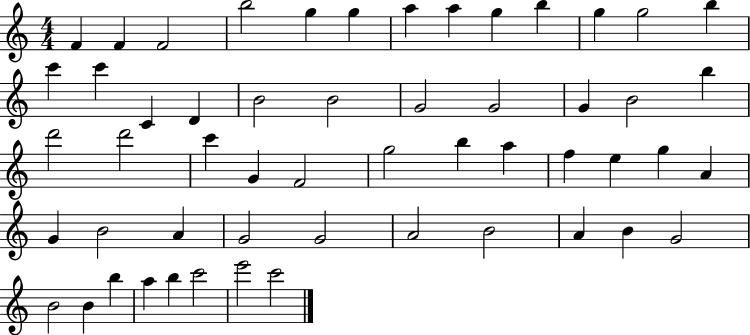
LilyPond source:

{
  \clef treble
  \numericTimeSignature
  \time 4/4
  \key c \major
  f'4 f'4 f'2 | b''2 g''4 g''4 | a''4 a''4 g''4 b''4 | g''4 g''2 b''4 | \break c'''4 c'''4 c'4 d'4 | b'2 b'2 | g'2 g'2 | g'4 b'2 b''4 | \break d'''2 d'''2 | c'''4 g'4 f'2 | g''2 b''4 a''4 | f''4 e''4 g''4 a'4 | \break g'4 b'2 a'4 | g'2 g'2 | a'2 b'2 | a'4 b'4 g'2 | \break b'2 b'4 b''4 | a''4 b''4 c'''2 | e'''2 c'''2 | \bar "|."
}